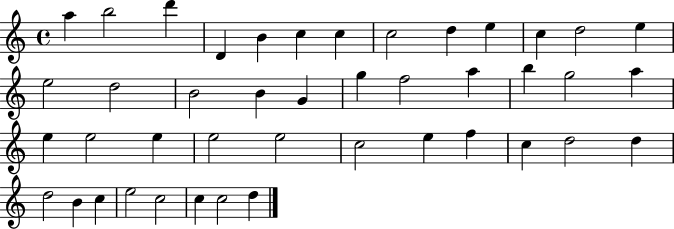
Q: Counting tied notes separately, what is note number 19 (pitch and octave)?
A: G5